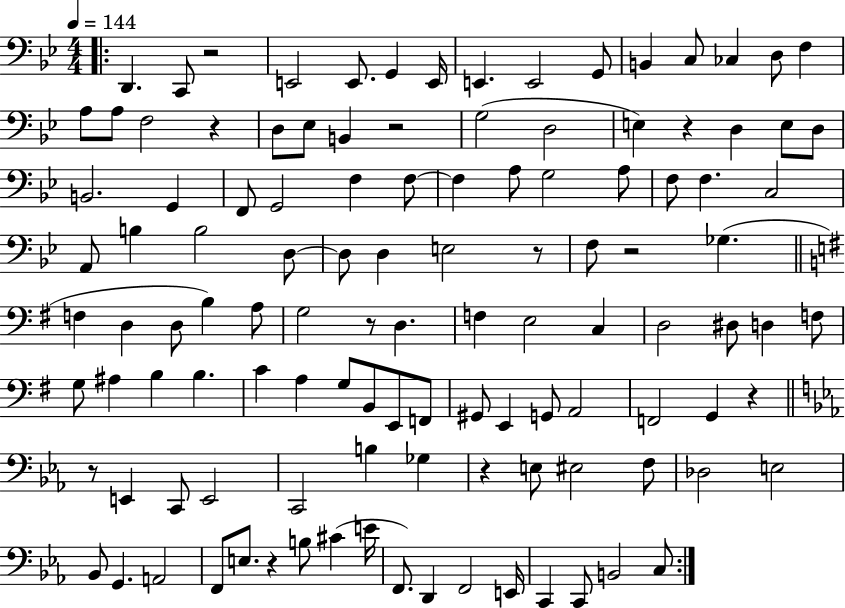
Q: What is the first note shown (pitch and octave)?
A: D2